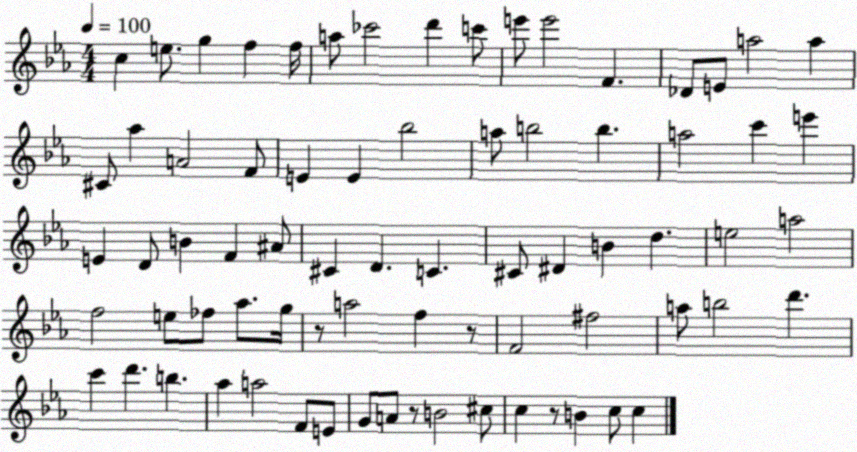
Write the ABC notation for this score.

X:1
T:
M:4/4
L:1/8
Q:1/4=100
K:Eb
c2 =e3/2 g2 f2 f/2 | =a _c'4 d'2 =c' | =e' =e'4 F3 | _D =E =a4 =a2 |
^C a2 =A4 F | =E2 =E2 b4 | =a =b4 =b3 | =a4 c'2 =e'2 |
=E2 D =B2 F2 ^A | ^C2 D3 =C3 | ^C ^D2 =B2 =d3 | =e4 =a4 |
f4 =e _f a3/2 g/2 | z =a4 f2 z | F4 ^f4 | =a =b4 d'3 |
c'2 d'3 =b3 | a2 =a4 F =E | G =A z =B4 ^c | c2 z =B2 c c2 |]